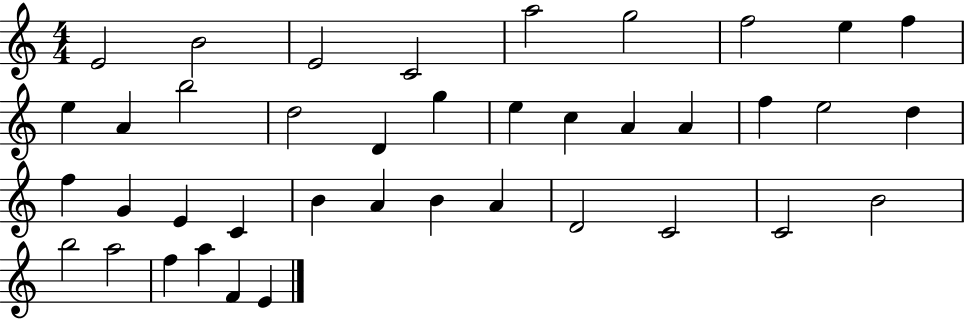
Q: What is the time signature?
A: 4/4